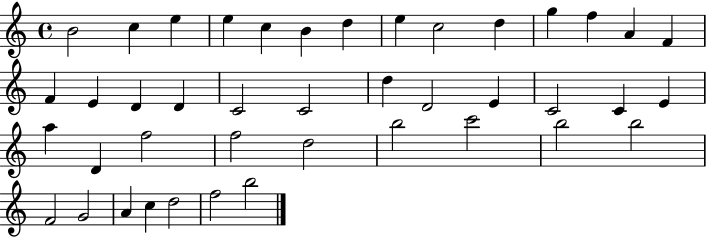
X:1
T:
M:C
L:1/8
K:C
B4 c2 e2 | e2 c2 B2 d2 | e2 c4 d2 | g2 f2 A2 F2 |
F2 E2 D2 D2 | C4 C4 | d2 D4 E2 | C4 C2 E2 |
a2 D2 f4 | f4 d4 | b4 c'4 | b4 b4 |
F4 G4 | A2 c2 d4 | f4 b4 |]